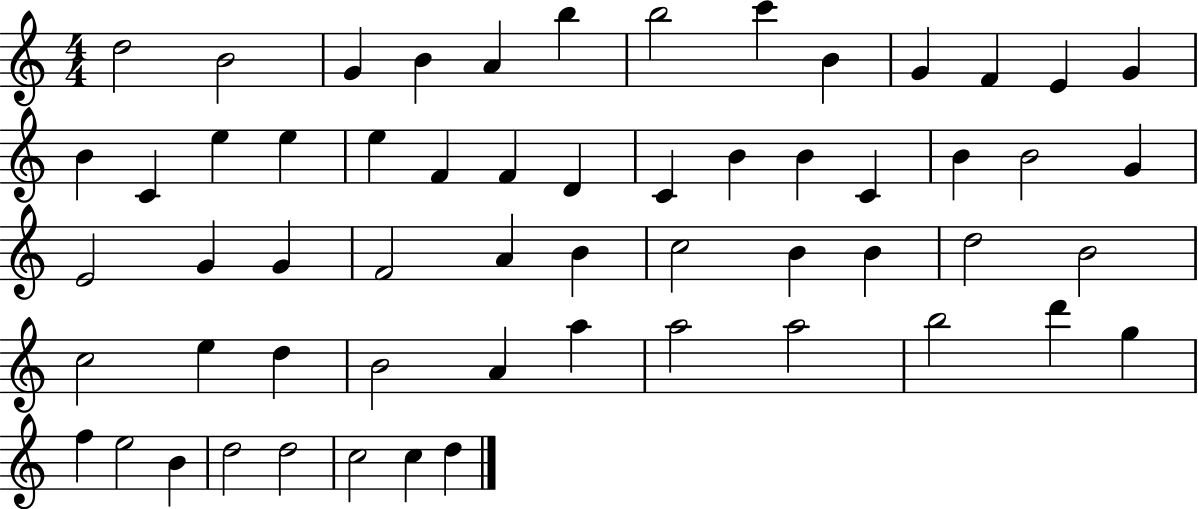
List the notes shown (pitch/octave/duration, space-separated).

D5/h B4/h G4/q B4/q A4/q B5/q B5/h C6/q B4/q G4/q F4/q E4/q G4/q B4/q C4/q E5/q E5/q E5/q F4/q F4/q D4/q C4/q B4/q B4/q C4/q B4/q B4/h G4/q E4/h G4/q G4/q F4/h A4/q B4/q C5/h B4/q B4/q D5/h B4/h C5/h E5/q D5/q B4/h A4/q A5/q A5/h A5/h B5/h D6/q G5/q F5/q E5/h B4/q D5/h D5/h C5/h C5/q D5/q